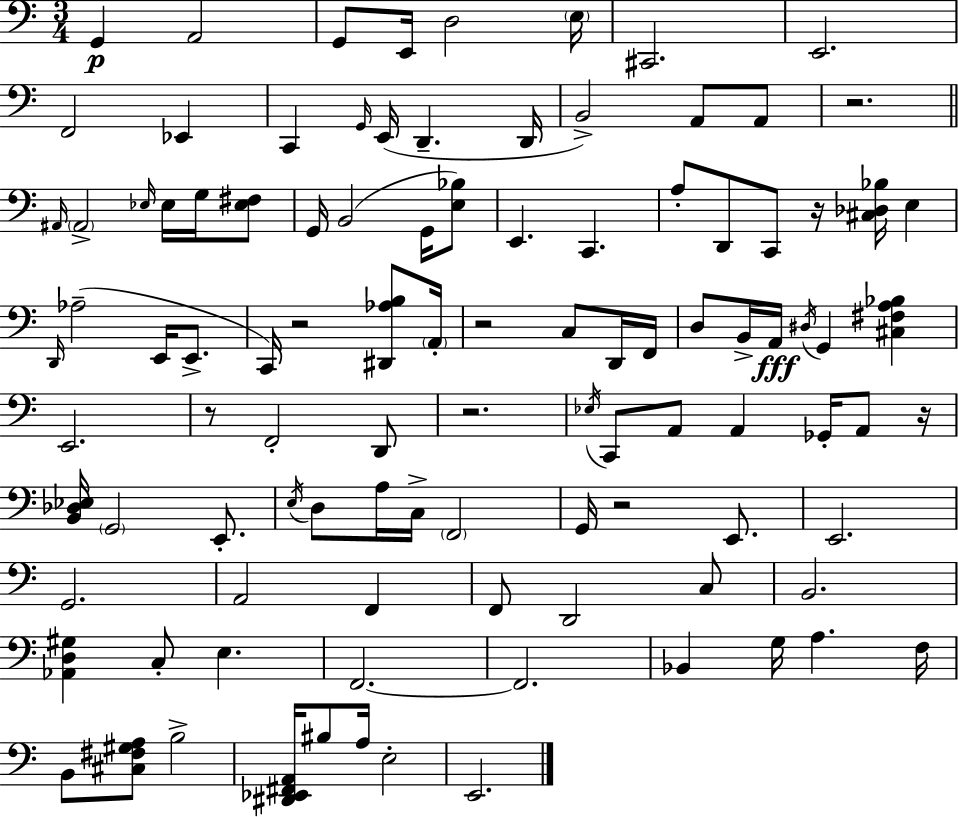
X:1
T:
M:3/4
L:1/8
K:Am clef=bass
!p!G,,2 A,,4 | G,, E,,/2 D,4 E,/2 | ^C,,6 | E,,6 |
F,,4 _E,,2 | C,,2 {G,,/2} (E,,/2 !tenuto!D,,3 D,,/2 | !accent!B,,4) A,, A,, | z6 ||
K:Am clef=bass
{^A,,/2} !accent!^A,,4 {_E,/2} _E,/2 G,/2 [_E,^F,] | G,,/2 (B,,4 G,,/2 [E,_B,]) | E,,3 C,,3 | .A, D,, C,, z/2 [^C,_D,_B,]/2 E,2 |
{D,,/2} (!tenuto!_A,4 E,,/2 !accent!E,,3/2 | C,,/2) z4 [^D,,_A,B,] .=A,,/2 | z4 C, D,,/2 F,,/2 | D, !accent!B,,/2 !fff!A,,/2 {/^D,/2} G,,2 [^C,^F,A,_B,]2 |
E,,6 | z .F,,4 D,, | z6 | {/_E,/2} C,, A,, A,,2 ._G,,/2 A,, z/2 |
[B,,_D,_E,]/2 G,,4 .=E,,3/2 | {/E,/2} D, A,/2 !accent!C,/2 F,,4 | G,,/2 z4 E,,3/2 | E,,6 |
G,,6 | A,,4 F,,2 | F,, D,,4 C, | B,,6 |
[_A,,D,^G,]2 .C, E,3 | F,,6- | F,,6 | _B,,2 G,/2 A,3 F,/2 |
B,, [^C,^F,^G,A,] !accent!B,4 | [^D,,_E,,^F,,A,,]/2 ^B, A,/2 .=E,4 | E,,6 |]